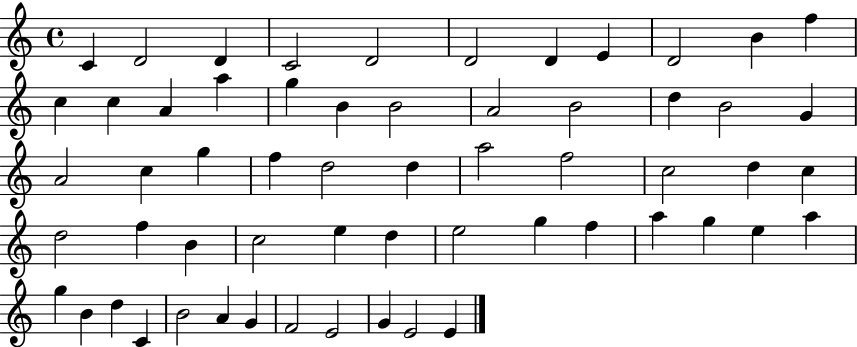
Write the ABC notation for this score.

X:1
T:
M:C
L:1/8
K:C
C2 D4 D2 | C4 D4 | D4 D2 E2 | D4 B2 f2 |
c2 c2 A2 a2 | g2 B2 B4 | A4 B4 | d2 B4 G2 |
A4 c2 g2 | f2 d4 d2 | a4 f4 | c4 d2 c2 |
d4 f2 B2 | c4 e2 d2 | e4 g2 f2 | a2 g2 e2 a2 |
g2 B2 d2 C2 | B4 A2 G2 | F4 E4 | G2 E4 E2 |]